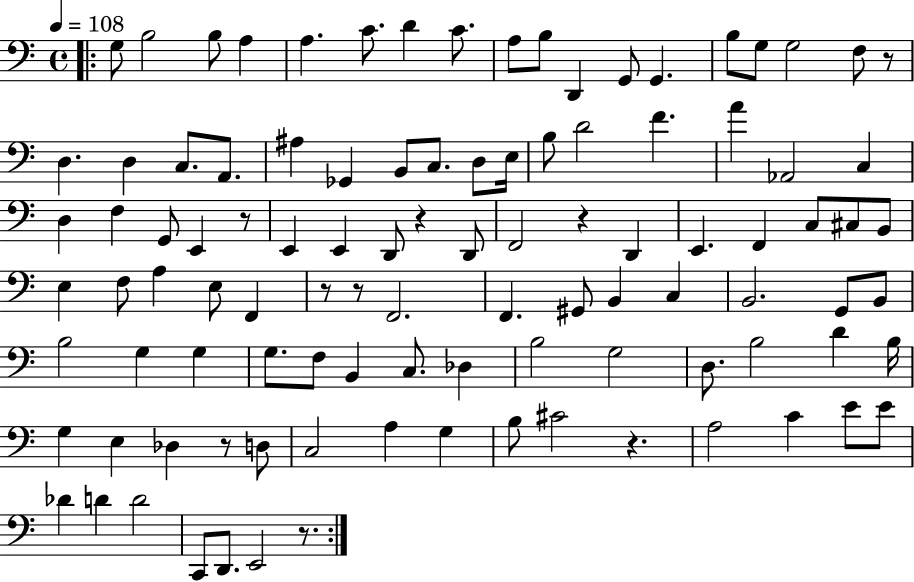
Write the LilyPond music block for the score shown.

{
  \clef bass
  \time 4/4
  \defaultTimeSignature
  \key c \major
  \tempo 4 = 108
  \repeat volta 2 { \bar ".|:" g8 b2 b8 a4 | a4. c'8. d'4 c'8. | a8 b8 d,4 g,8 g,4. | b8 g8 g2 f8 r8 | \break d4. d4 c8. a,8. | ais4 ges,4 b,8 c8. d8 e16 | b8 d'2 f'4. | a'4 aes,2 c4 | \break d4 f4 g,8 e,4 r8 | e,4 e,4 d,8 r4 d,8 | f,2 r4 d,4 | e,4. f,4 c8 cis8 b,8 | \break e4 f8 a4 e8 f,4 | r8 r8 f,2. | f,4. gis,8 b,4 c4 | b,2. g,8 b,8 | \break b2 g4 g4 | g8. f8 b,4 c8. des4 | b2 g2 | d8. b2 d'4 b16 | \break g4 e4 des4 r8 d8 | c2 a4 g4 | b8 cis'2 r4. | a2 c'4 e'8 e'8 | \break des'4 d'4 d'2 | c,8 d,8. e,2 r8. | }
}